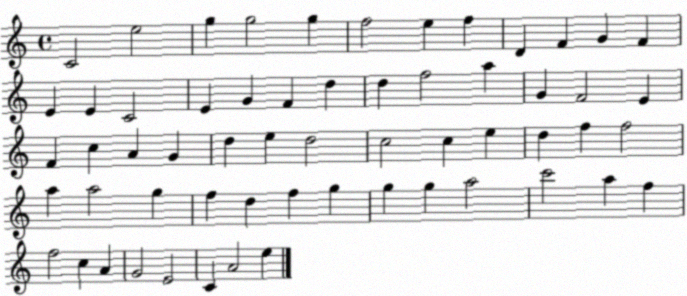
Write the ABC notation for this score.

X:1
T:
M:C
L:1/8
K:C
C4 e4 | g2 g4 g2 | f4 e2 f2 | D2 F2 G2 F2 |
E2 E2 C4 | E2 G2 F2 d2 | d2 f4 a2 | G2 F4 E2 |
F2 c2 A2 G2 | d2 e2 d4 | c4 c2 e2 | d2 f2 f4 |
a2 a4 g2 | f2 d2 f2 g2 | g2 g2 a4 | c'4 a2 f2 |
f4 c2 A2 | G4 E4 | C2 A4 e2 |]